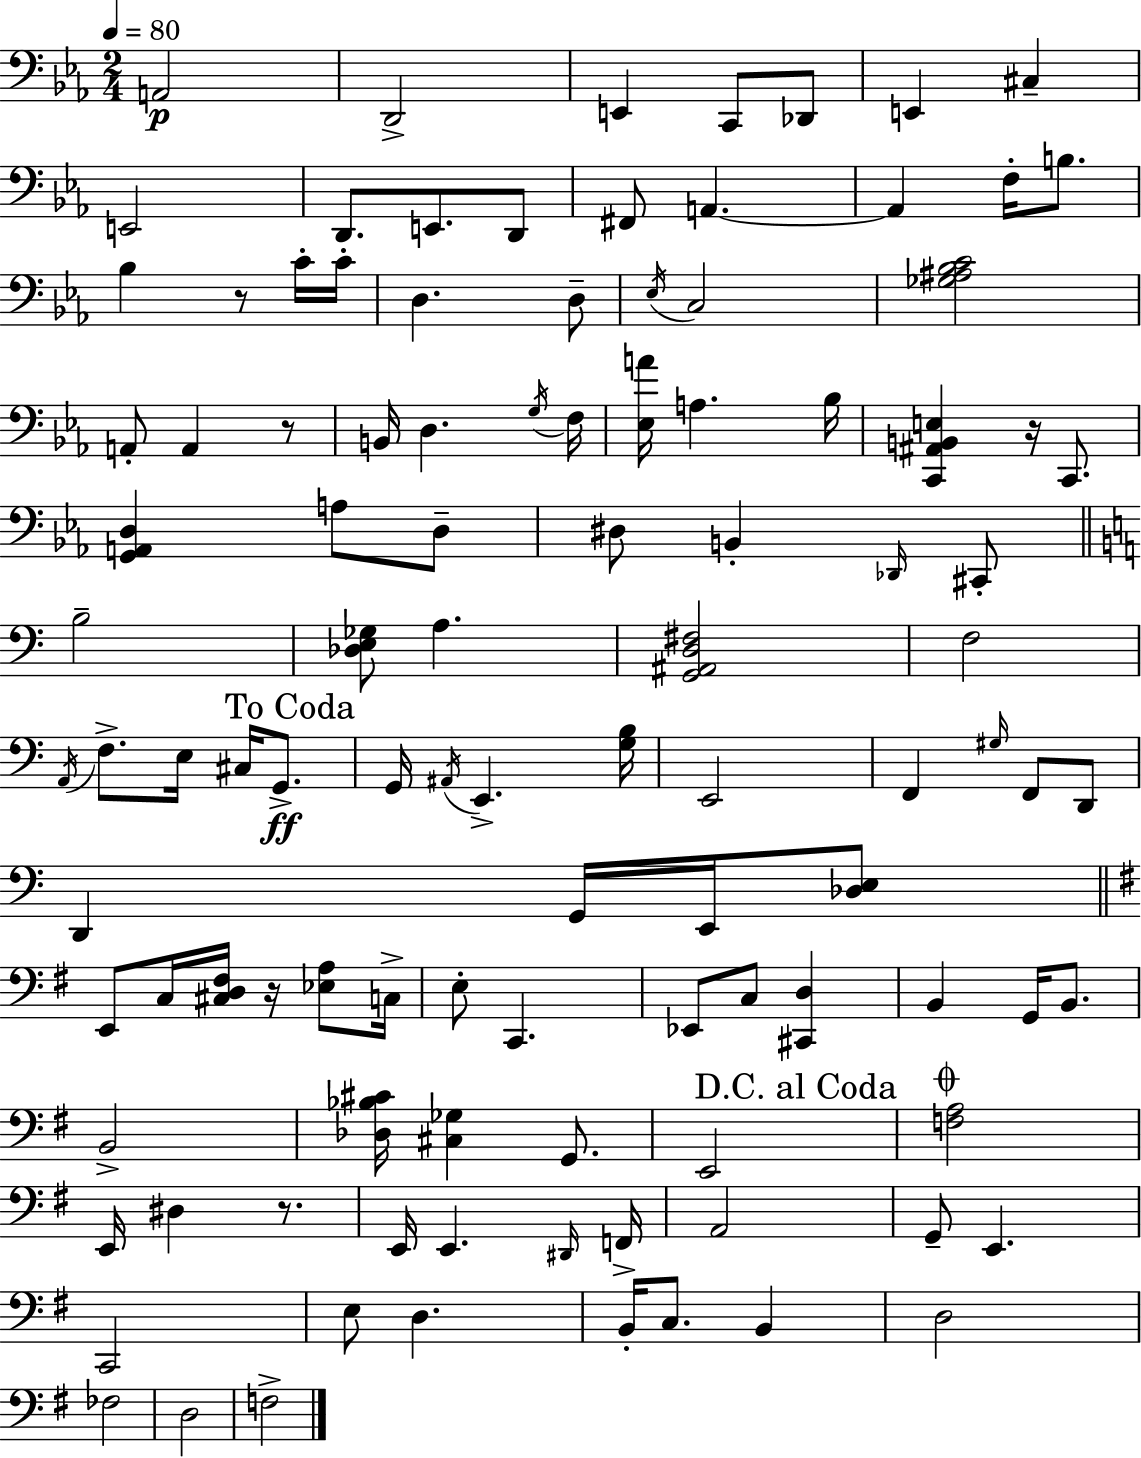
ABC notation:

X:1
T:
M:2/4
L:1/8
Q:1/4=80
K:Eb clef=bass
!p!=A,,4 | !accent!D,,4 | =E,,2 C,, _D,, | =E,,2 !tenuto!^C,2 |
=E,,4 | D,,3/2 =E,,3/2 D,, | ^F,, =A,,3- | =A,,2 .F,/2 =B,3/2 |
B,2 z .C/2 .C/2 | D,3 !tenuto!D, | {/E,/2} C,4 | [_G,^A,B,C]4 |
.=A,, =A,,2 z | =B,,/2 D,3 {/G,/2} F,/2 | [E,=A]/2 =A,3 B,/2 | [C,,^A,,=B,,=E,]2 z/2 C,,3/2 |
[G,,=A,,D,]2 =A, !tenuto!D, | ^D, .=B,,2 {_D,,/2} .^C,, ||
K:C clef=bass
!tenuto!B,4 | [_D,E,_G,] A,3 | [G,,^A,,D,^F,]4 | F,4 |
{/A,,/2} !accent!F,3/2 E,/2 ^C,/2 !ff!!accent!G,,3/2 "^To Coda"| G,,/2 {/^A,,/2} !accent!E,,3 [G,B,]/2 | E,,4 | F,,2 {^G,/2} F,, D,, |
D,,2 G,,/2 E,,/2 [_D,E,] ||
K:G clef=bass
E,, C,/2 [^C,D,F,]/2 z/2 [_E,A,] !accent!=C,/2 | .E, C,,3 | _E,, C, [^C,,D,]2 | B,,2 G,,/2 B,,3/2 |
!accent!B,,4 | [_D,_B,^C]/2 [^C,_G,]2 =G,,3/2 | E,,4 "^D.C. al Coda"| !coda![=F,A,]4 |
E,,/2 ^D,2 z3/2 | E,,/2 E,,3 {^D,,/2} !accent!=F,,/2 | A,,4 | !tenuto!G,, E,,3 |
C,,4 | E, D,3 | .B,,/2 C,3/2 B,,2 | D,4 |
_F,4 | D,4 | !accent!=F,4 |]